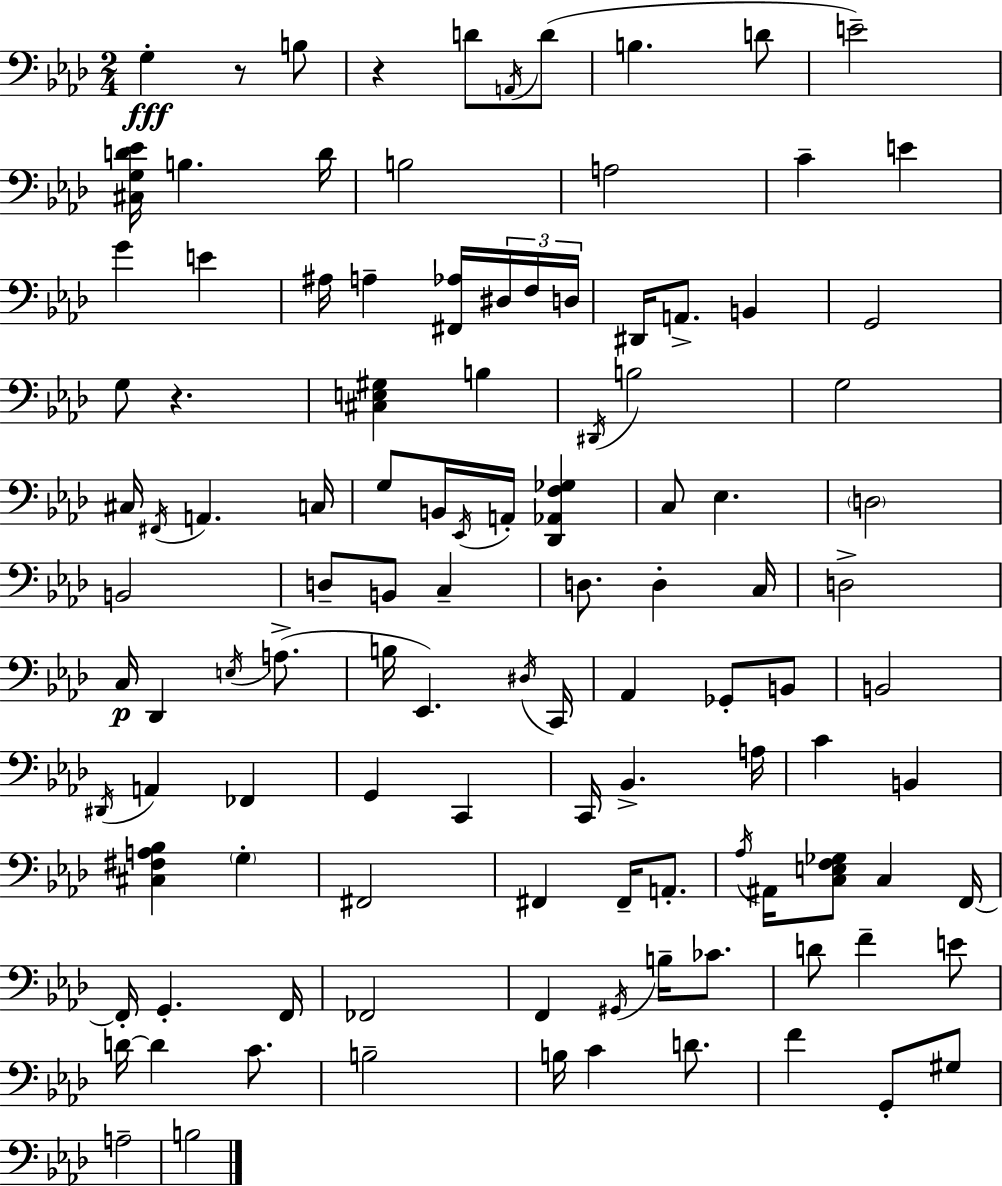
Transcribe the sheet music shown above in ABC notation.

X:1
T:
M:2/4
L:1/8
K:Ab clef=bass
!fff!.G,2 z =B, | z2 =D {/=A,,/2} (=D | =B,3 =D | !tenuto!=E4) |
[^C,G,=DE]/2 =B,3 =D/2 | =B,4 | =A,4 | !tenuto!C2 =E2 |
G2 =E2 | ^A,/2 !tenuto!=A,2 [^F,,_A,]/2 (3^D,/2 =F,/2 =D,/2 | ^D,,/2 !accent!=A,,3/2 =B,,2 | G,,4 |
G, z3 | [^C,=E,^G,]2 =B,2 | {/^D,,/2} =B,4 | G,4 |
^C,/2 {/^F,,/2} =A,,3 =C,/2 | G, =B,,/2 {/E,,/2} .=A,,/2 [D,,_A,,F,_G,]2 | C, E,3 | =D,4 |
=B,,4 | !tenuto!=D, =B,, !tenuto!C,2 | =D,3/2 .=D,2 C,/2 | !accent!=D,4 |
!p!C,/2 D,,2 {/=E,/2} (!accent!=A,3/2 | =B,/2 E,,3) {/^D,/2} C,,/2 | A,,2 ._G,, =B,, | =B,,4 |
{/^D,,/2} =A,,2 _F,,2 | G,,2 C,,2 | C,,/2 !accent!B,,3 =A,/2 | C2 =B,,2 |
[^C,^F,=A,B,]2 .G,2 | ^F,,4 | ^F,,2 !tenuto!^F,,/2 .=A,,3/2 | {/A,/2} ^A,,/2 [C,=E,F,_G,] C,2 F,,/2- |
.F,,/2 .G,,3 F,,/2 | _F,,4 | F,,2 {/^G,,/2} !tenuto!=B,/2 _C3/2 | =D !tenuto!F2 =E |
=D/2- =D2 C3/2 | !tenuto!=B,4 | =B,/2 C2 =D3/2 | F2 .G,, ^G, |
!tenuto!=A,4 | =B,4 |]